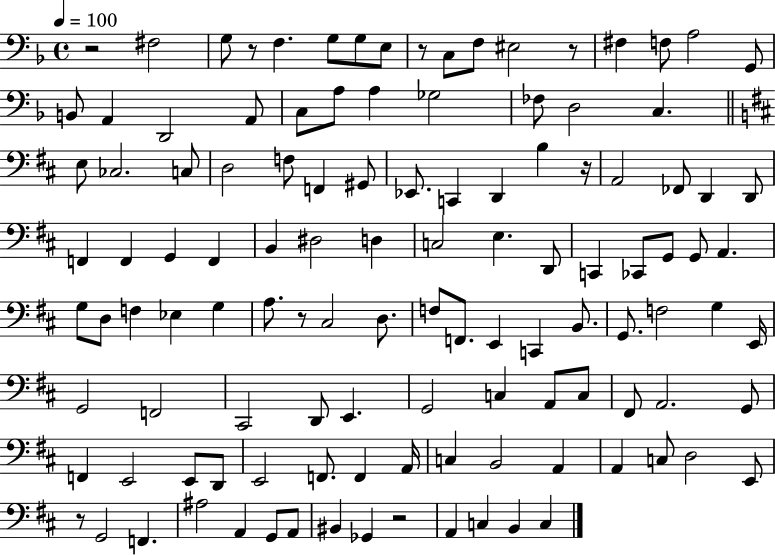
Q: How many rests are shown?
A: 8